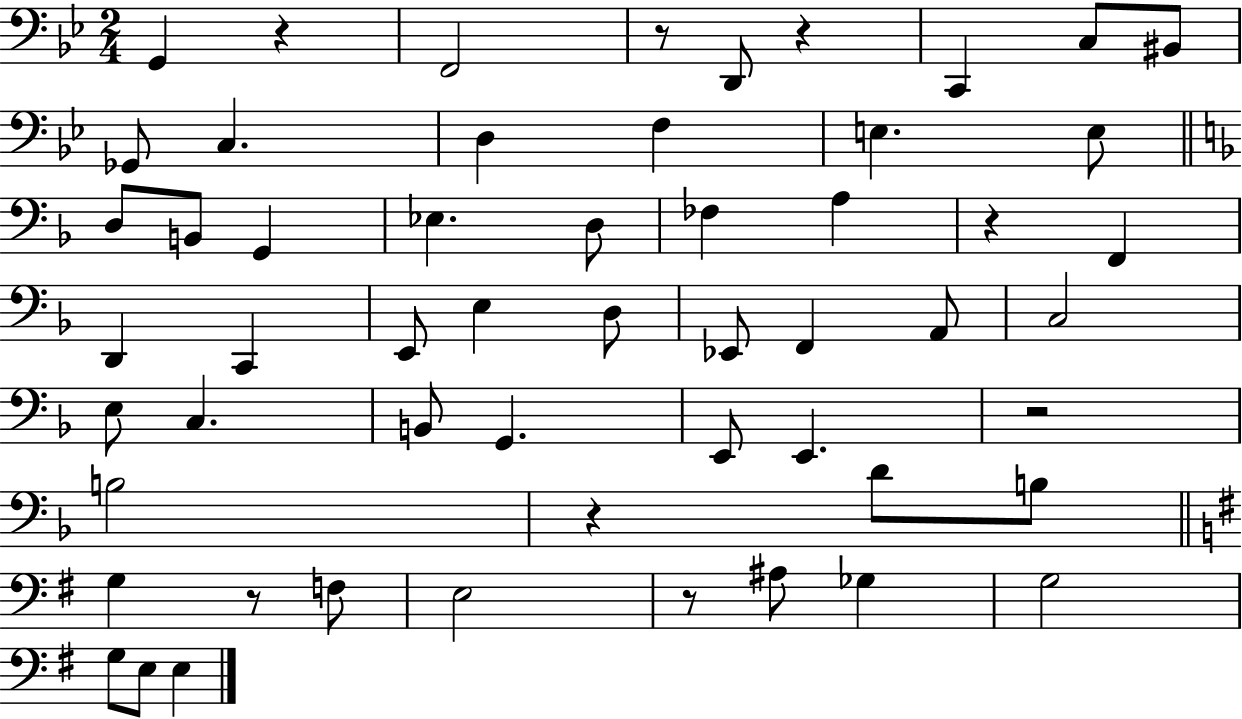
{
  \clef bass
  \numericTimeSignature
  \time 2/4
  \key bes \major
  g,4 r4 | f,2 | r8 d,8 r4 | c,4 c8 bis,8 | \break ges,8 c4. | d4 f4 | e4. e8 | \bar "||" \break \key d \minor d8 b,8 g,4 | ees4. d8 | fes4 a4 | r4 f,4 | \break d,4 c,4 | e,8 e4 d8 | ees,8 f,4 a,8 | c2 | \break e8 c4. | b,8 g,4. | e,8 e,4. | r2 | \break b2 | r4 d'8 b8 | \bar "||" \break \key g \major g4 r8 f8 | e2 | r8 ais8 ges4 | g2 | \break g8 e8 e4 | \bar "|."
}